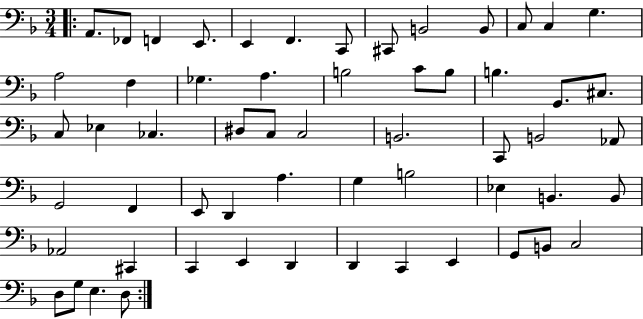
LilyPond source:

{
  \clef bass
  \numericTimeSignature
  \time 3/4
  \key f \major
  \repeat volta 2 { \bar ".|:" a,8. fes,8 f,4 e,8. | e,4 f,4. c,8 | cis,8 b,2 b,8 | c8 c4 g4. | \break a2 f4 | ges4. a4. | b2 c'8 b8 | b4. g,8. cis8. | \break c8 ees4 ces4. | dis8 c8 c2 | b,2. | c,8 b,2 aes,8 | \break g,2 f,4 | e,8 d,4 a4. | g4 b2 | ees4 b,4. b,8 | \break aes,2 cis,4 | c,4 e,4 d,4 | d,4 c,4 e,4 | g,8 b,8 c2 | \break d8 g8 e4. d8 | }
}